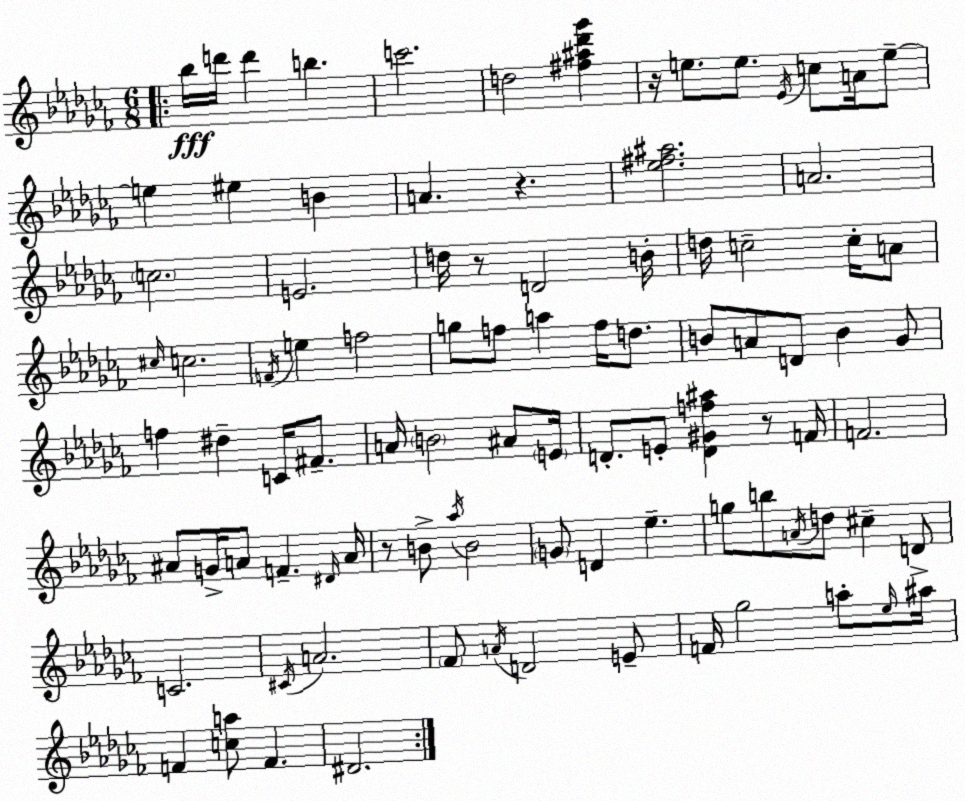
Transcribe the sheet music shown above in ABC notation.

X:1
T:
M:6/8
L:1/8
K:Abm
|: !fff!b/2 =d'/2 =d'2 =b3 | =c'6 | =d4 [^f^a_d'g']2 | z/2 =e3/2 =e3/2 {/_E/2} =c =A/2 !tenuto!=e- |
=e2 ^e2 =B2 | =A3 z3 | [e^f^a]6 | =A6 |
=c6 | =E6 | =d/2 z =D4 .=B/2 | =d/2 !tenuto!=c4 .=c/2 =A |
{^c/2} =c6 | {/=F/2} =e2 =f4 | =g =f =a2 =f/2 =d3/2 | =B =A =D =B2 G |
=f2 !tenuto!^d2 =C/2 !tenuto!^F3/2 | =A/2 =B4 ^A =E/2 | .=D3/2 .=E [=D^G=f^a]2 z =F/2 | =F6 |
^A !accent!=G/2 =A !tenuto!=F3 {^D/2} =A/2 | z !accent!=B {/a/2} =B4 | =G =D2 !tenuto!e3 | =g =b {/=A/2} =d !tenuto!^c2 !accent!=D |
=C6 | {/^C/2} =A6 | F {/=A/2} =D4 !tenuto!=E | =F/2 g4 .=a {e/2} ^a/2 |
=F2 [=c=a] =F3 | ^D6 :|